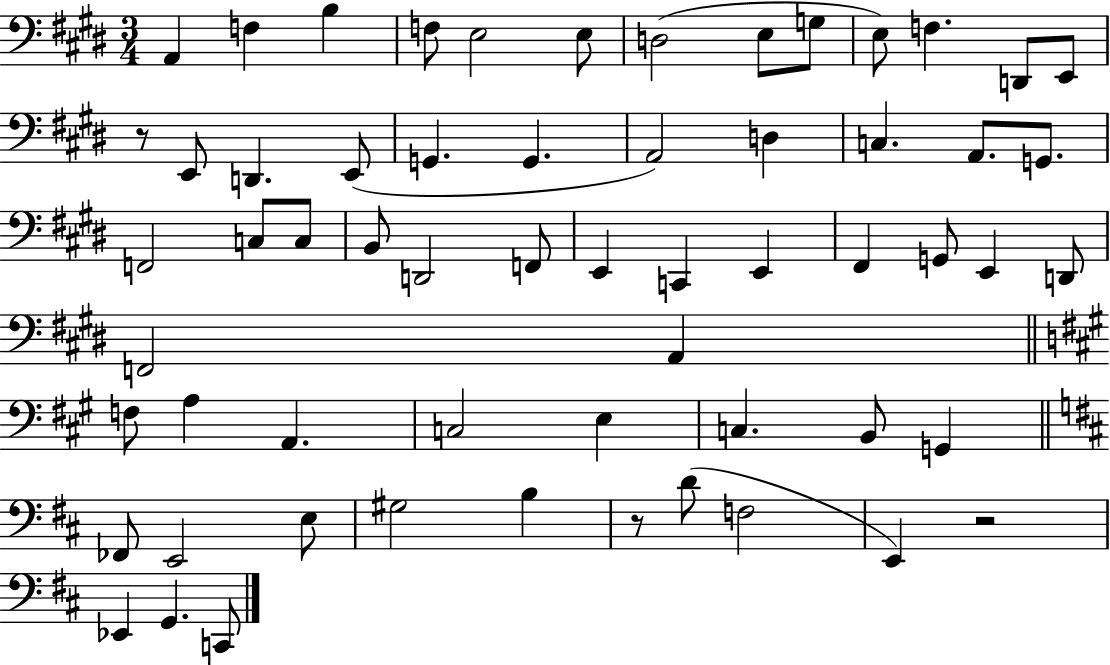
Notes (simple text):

A2/q F3/q B3/q F3/e E3/h E3/e D3/h E3/e G3/e E3/e F3/q. D2/e E2/e R/e E2/e D2/q. E2/e G2/q. G2/q. A2/h D3/q C3/q. A2/e. G2/e. F2/h C3/e C3/e B2/e D2/h F2/e E2/q C2/q E2/q F#2/q G2/e E2/q D2/e F2/h A2/q F3/e A3/q A2/q. C3/h E3/q C3/q. B2/e G2/q Fb2/e E2/h E3/e G#3/h B3/q R/e D4/e F3/h E2/q R/h Eb2/q G2/q. C2/e